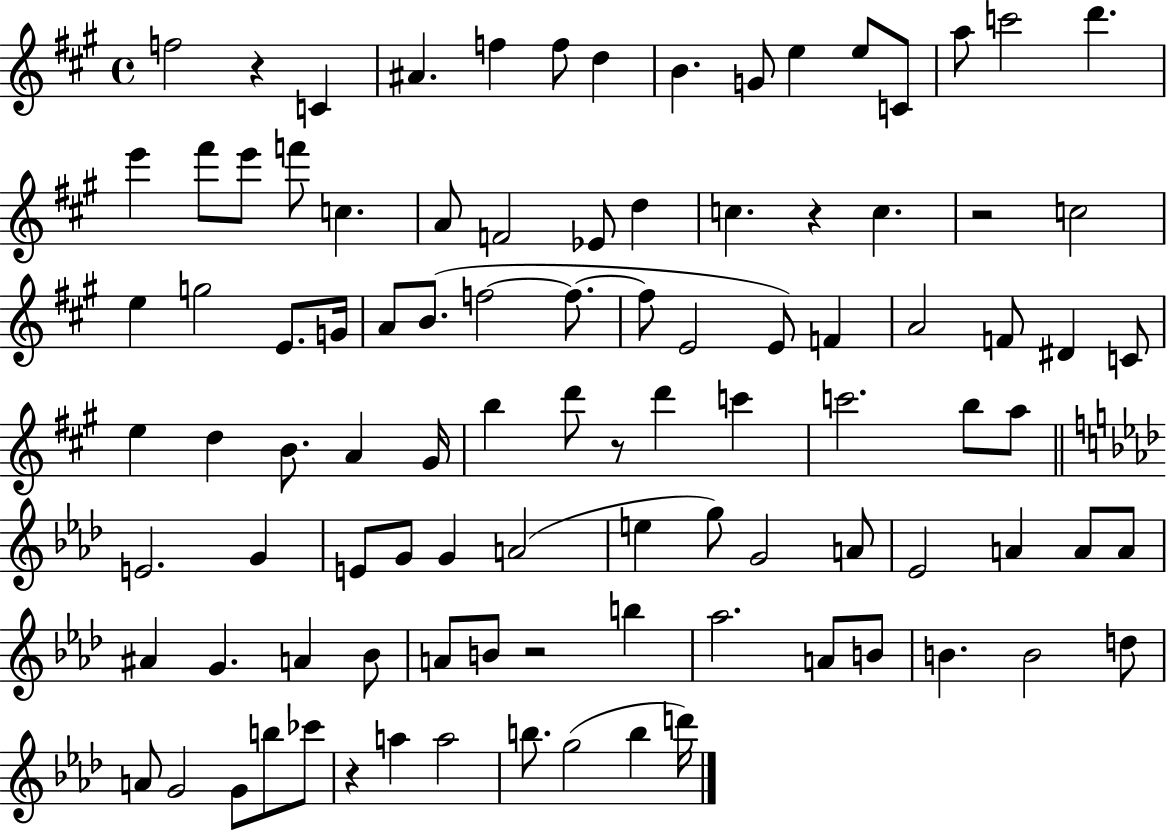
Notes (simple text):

F5/h R/q C4/q A#4/q. F5/q F5/e D5/q B4/q. G4/e E5/q E5/e C4/e A5/e C6/h D6/q. E6/q F#6/e E6/e F6/e C5/q. A4/e F4/h Eb4/e D5/q C5/q. R/q C5/q. R/h C5/h E5/q G5/h E4/e. G4/s A4/e B4/e. F5/h F5/e. F5/e E4/h E4/e F4/q A4/h F4/e D#4/q C4/e E5/q D5/q B4/e. A4/q G#4/s B5/q D6/e R/e D6/q C6/q C6/h. B5/e A5/e E4/h. G4/q E4/e G4/e G4/q A4/h E5/q G5/e G4/h A4/e Eb4/h A4/q A4/e A4/e A#4/q G4/q. A4/q Bb4/e A4/e B4/e R/h B5/q Ab5/h. A4/e B4/e B4/q. B4/h D5/e A4/e G4/h G4/e B5/e Cb6/e R/q A5/q A5/h B5/e. G5/h B5/q D6/s